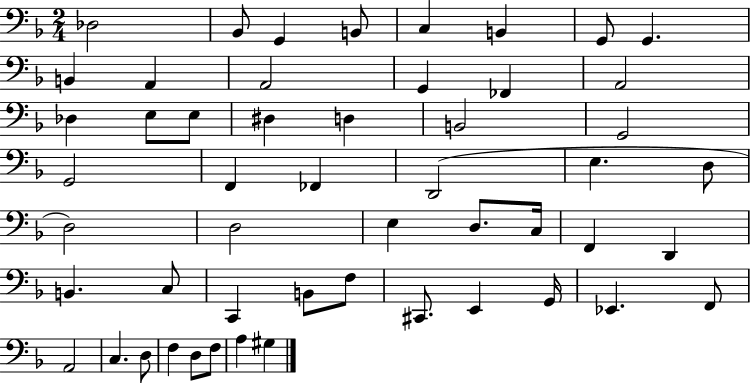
{
  \clef bass
  \numericTimeSignature
  \time 2/4
  \key f \major
  des2 | bes,8 g,4 b,8 | c4 b,4 | g,8 g,4. | \break b,4 a,4 | a,2 | g,4 fes,4 | a,2 | \break des4 e8 e8 | dis4 d4 | b,2 | g,2 | \break g,2 | f,4 fes,4 | d,2( | e4. d8 | \break d2) | d2 | e4 d8. c16 | f,4 d,4 | \break b,4. c8 | c,4 b,8 f8 | cis,8. e,4 g,16 | ees,4. f,8 | \break a,2 | c4. d8 | f4 d8 f8 | a4 gis4 | \break \bar "|."
}